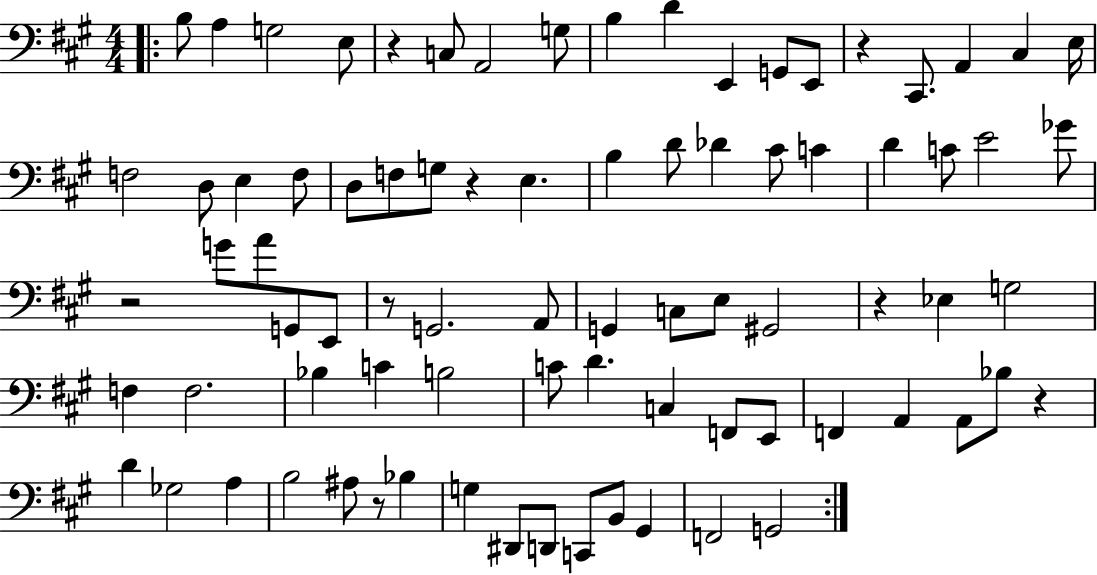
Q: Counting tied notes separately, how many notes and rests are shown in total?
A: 81